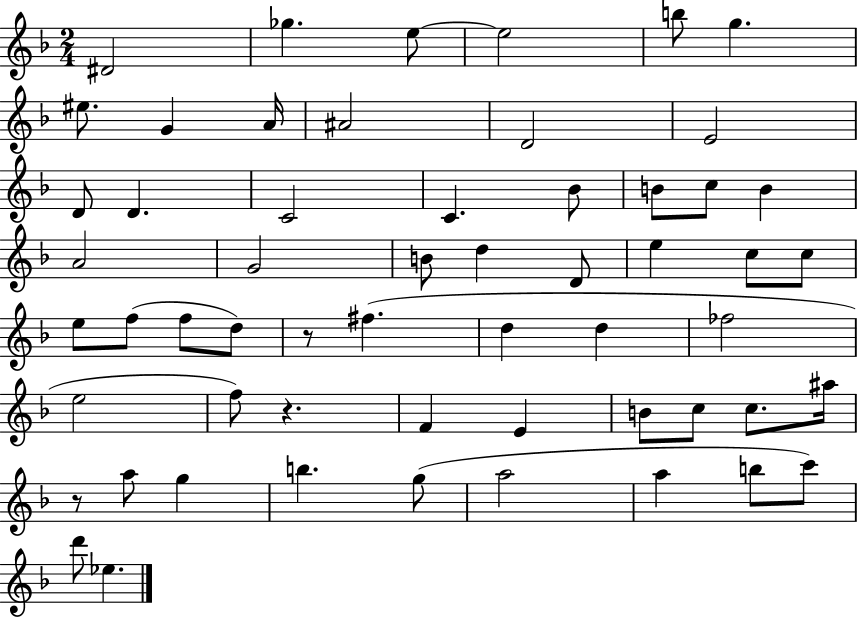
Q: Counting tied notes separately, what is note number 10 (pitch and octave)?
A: A#4